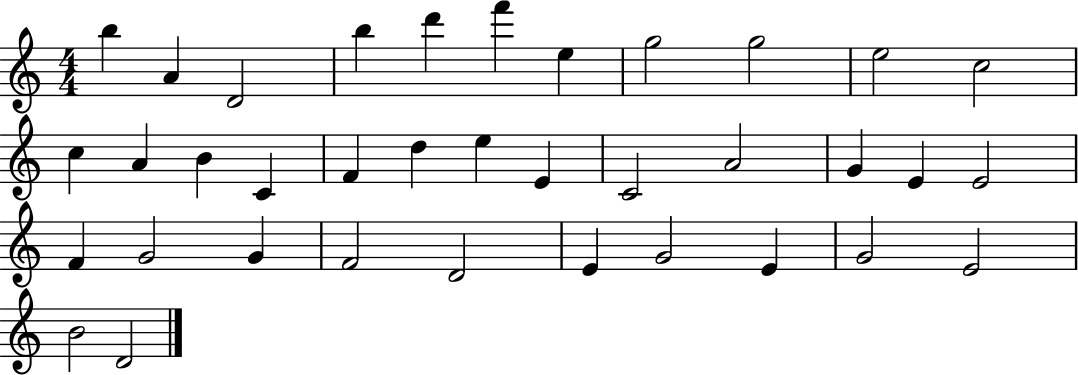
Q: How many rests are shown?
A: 0